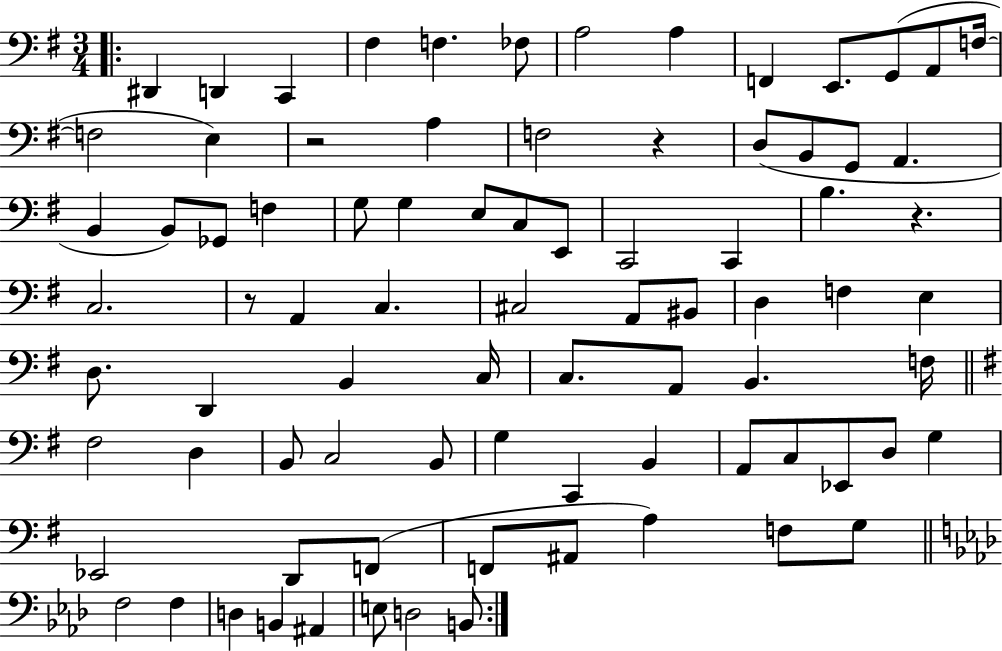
{
  \clef bass
  \numericTimeSignature
  \time 3/4
  \key g \major
  \repeat volta 2 { \bar ".|:" dis,4 d,4 c,4 | fis4 f4. fes8 | a2 a4 | f,4 e,8. g,8( a,8 f16~ | \break f2 e4) | r2 a4 | f2 r4 | d8( b,8 g,8 a,4. | \break b,4 b,8) ges,8 f4 | g8 g4 e8 c8 e,8 | c,2 c,4 | b4. r4. | \break c2. | r8 a,4 c4. | cis2 a,8 bis,8 | d4 f4 e4 | \break d8. d,4 b,4 c16 | c8. a,8 b,4. f16 | \bar "||" \break \key g \major fis2 d4 | b,8 c2 b,8 | g4 c,4 b,4 | a,8 c8 ees,8 d8 g4 | \break ees,2 d,8 f,8( | f,8 ais,8 a4) f8 g8 | \bar "||" \break \key aes \major f2 f4 | d4 b,4 ais,4 | e8 d2 b,8 | }
}